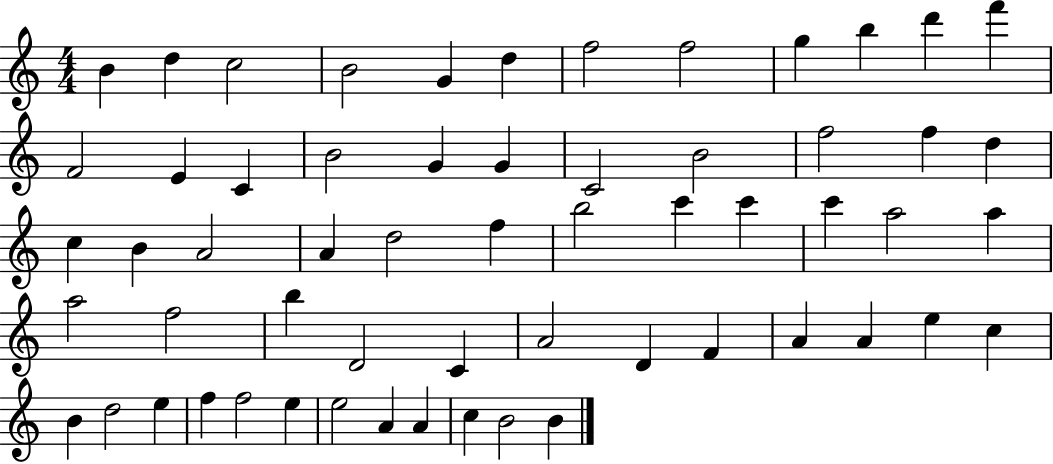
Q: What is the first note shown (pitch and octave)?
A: B4